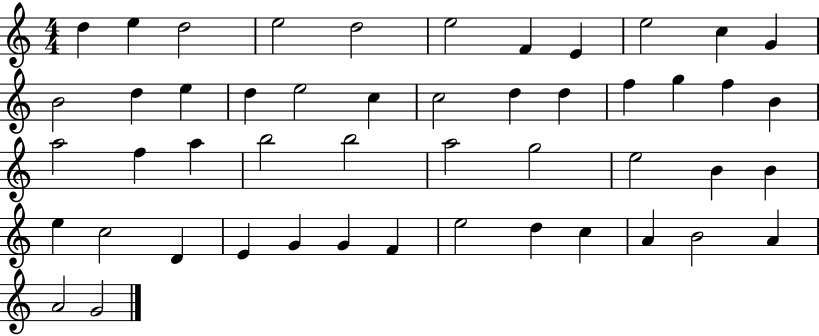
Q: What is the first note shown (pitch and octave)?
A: D5